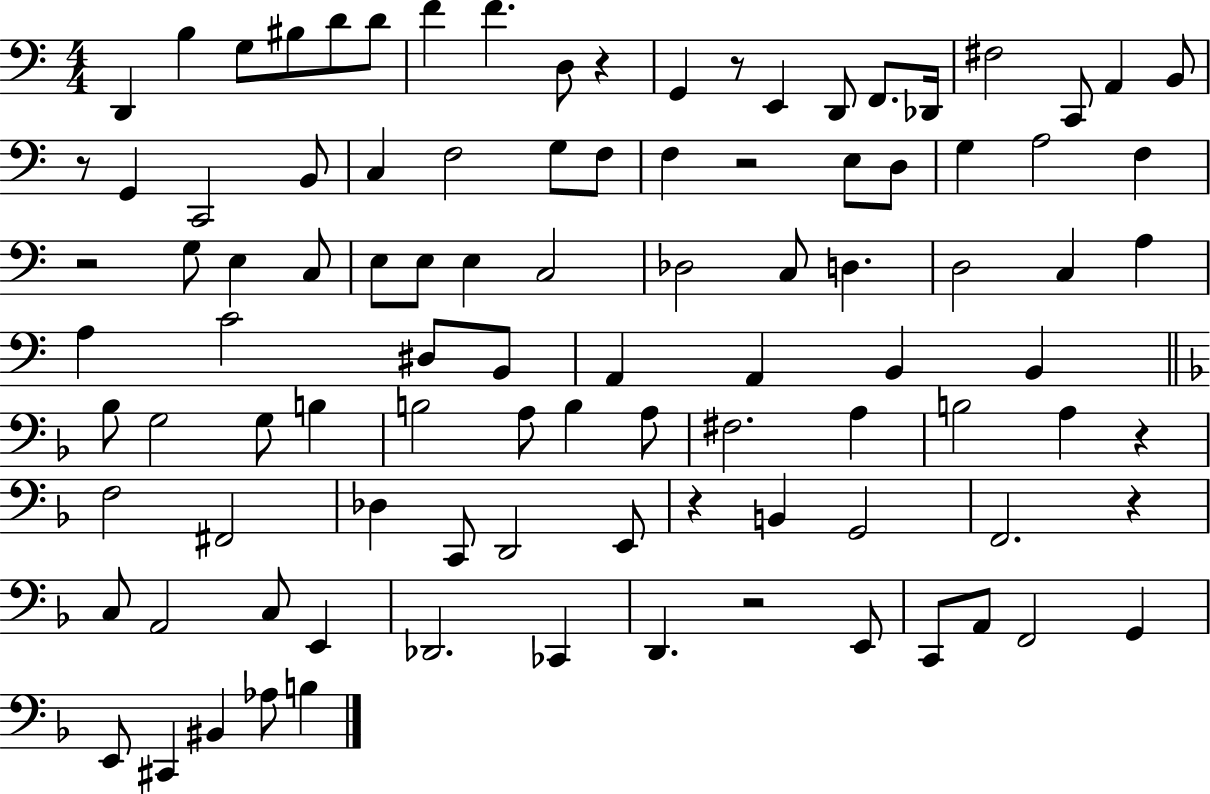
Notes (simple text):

D2/q B3/q G3/e B#3/e D4/e D4/e F4/q F4/q. D3/e R/q G2/q R/e E2/q D2/e F2/e. Db2/s F#3/h C2/e A2/q B2/e R/e G2/q C2/h B2/e C3/q F3/h G3/e F3/e F3/q R/h E3/e D3/e G3/q A3/h F3/q R/h G3/e E3/q C3/e E3/e E3/e E3/q C3/h Db3/h C3/e D3/q. D3/h C3/q A3/q A3/q C4/h D#3/e B2/e A2/q A2/q B2/q B2/q Bb3/e G3/h G3/e B3/q B3/h A3/e B3/q A3/e F#3/h. A3/q B3/h A3/q R/q F3/h F#2/h Db3/q C2/e D2/h E2/e R/q B2/q G2/h F2/h. R/q C3/e A2/h C3/e E2/q Db2/h. Cb2/q D2/q. R/h E2/e C2/e A2/e F2/h G2/q E2/e C#2/q B#2/q Ab3/e B3/q